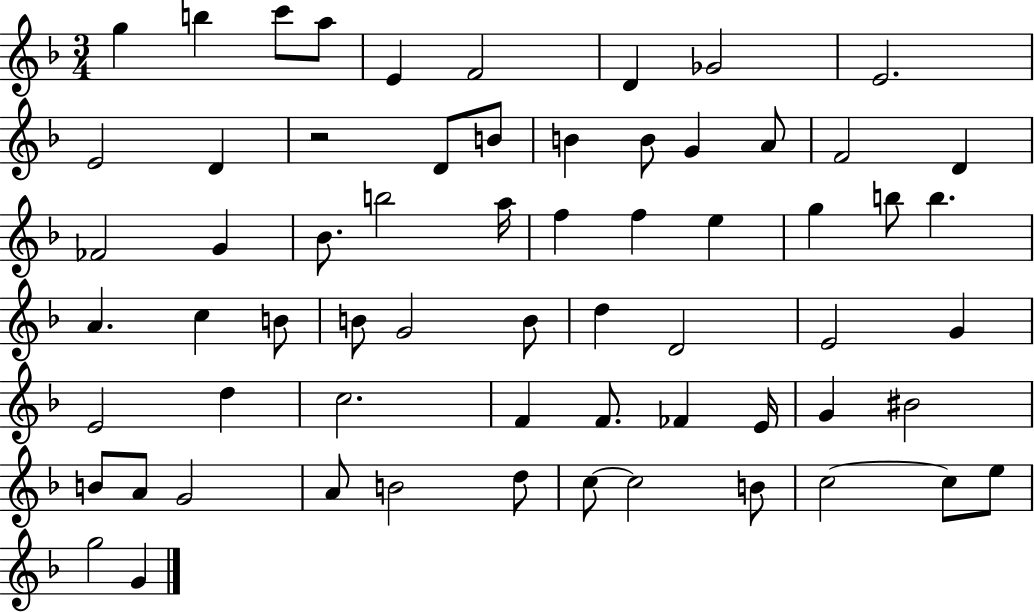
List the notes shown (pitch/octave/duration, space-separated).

G5/q B5/q C6/e A5/e E4/q F4/h D4/q Gb4/h E4/h. E4/h D4/q R/h D4/e B4/e B4/q B4/e G4/q A4/e F4/h D4/q Fb4/h G4/q Bb4/e. B5/h A5/s F5/q F5/q E5/q G5/q B5/e B5/q. A4/q. C5/q B4/e B4/e G4/h B4/e D5/q D4/h E4/h G4/q E4/h D5/q C5/h. F4/q F4/e. Fb4/q E4/s G4/q B#4/h B4/e A4/e G4/h A4/e B4/h D5/e C5/e C5/h B4/e C5/h C5/e E5/e G5/h G4/q